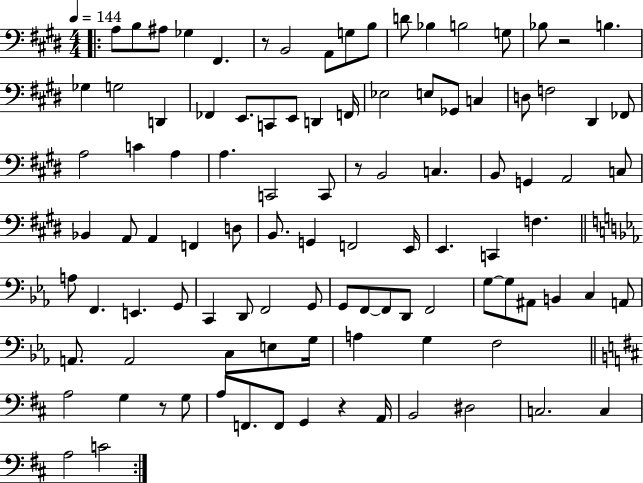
A3/e B3/e A#3/e Gb3/q F#2/q. R/e B2/h A2/e G3/e B3/e D4/e Bb3/q B3/h G3/e Bb3/e R/h B3/q. Gb3/q G3/h D2/q Fb2/q E2/e. C2/e E2/e D2/q F2/s Eb3/h E3/e Gb2/e C3/q D3/e F3/h D#2/q Fb2/e A3/h C4/q A3/q A3/q. C2/h C2/e R/e B2/h C3/q. B2/e G2/q A2/h C3/e Bb2/q A2/e A2/q F2/q D3/e B2/e. G2/q F2/h E2/s E2/q. C2/q F3/q. A3/e F2/q. E2/q. G2/e C2/q D2/e F2/h G2/e G2/e F2/e F2/e D2/e F2/h G3/e G3/e A#2/e B2/q C3/q A2/e A2/e. A2/h C3/e E3/e G3/s A3/q G3/q F3/h A3/h G3/q R/e G3/e A3/e F2/e. F2/e G2/q R/q A2/s B2/h D#3/h C3/h. C3/q A3/h C4/h